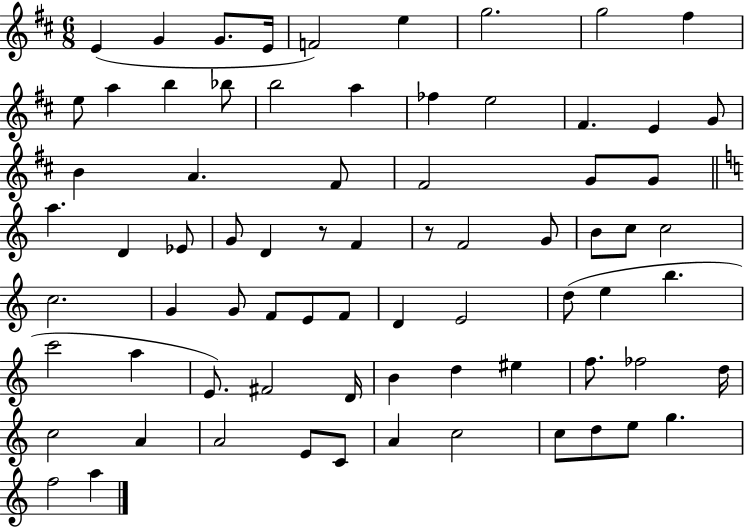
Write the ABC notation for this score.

X:1
T:
M:6/8
L:1/8
K:D
(E2 G2 G3/2 E/2 | =F4) e2 | g6 | g4 f2 |
e a2 b2 _b | b4 a2 | _f2 e4 | F3 E2 G |
B2 A3 F | F4 G G ||
K:C
a3 D2 _E | G D2 z F2 | z F4 G | B c c4 |
c6 | G2 G F E F | D2 E4 | (d e2 b3 |
c'4 a2 | E3/2) ^F4 D/2 | B2 d2 ^e2 | f3/2 _f4 d/2 |
c4 A2 | A4 E C | A2 c4 | c d e g3 |
f4 a2 |]